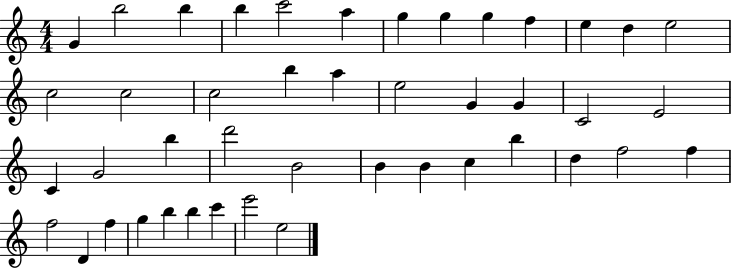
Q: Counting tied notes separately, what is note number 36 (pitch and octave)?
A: F5